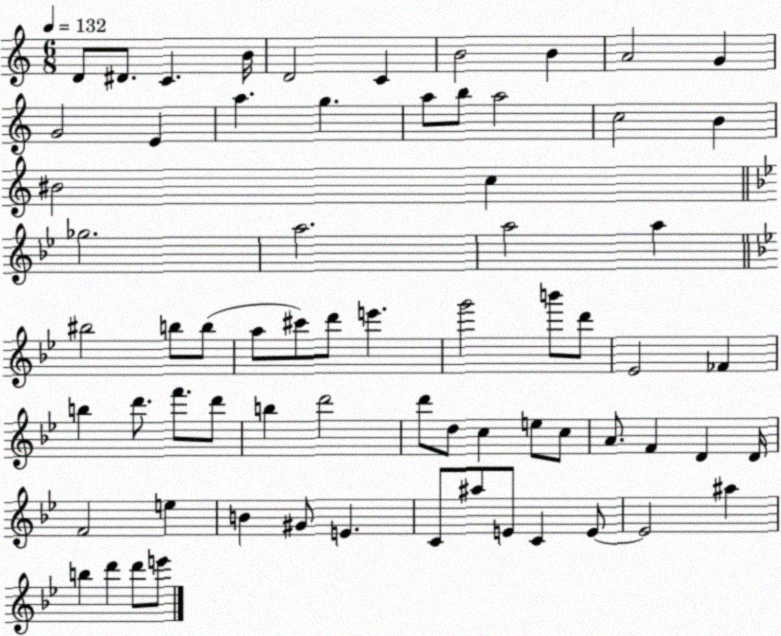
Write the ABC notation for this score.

X:1
T:
M:6/8
L:1/8
Q:1/4=132
K:C
D ^D3/2 C3 B/2 | D4 C2 | B4 B2 | A4 G2 |
G4 E2 | a3 g3 | a b a4 | c4 B2 |
^B4 c2 ||
K:Gm
_g6 | a6 | a4 a2 ||
K:Bb
^b4 =b (=b | a ^c') d' =e'3 | g'4 =b' d' | E4 _F2 |
=b2 d'3/2 f'3/2 d' | =b2 d'4 | d' d c2 =e c | A3/2 F2 D2 D/2 |
F4 =e2 | =B2 ^G =E3 | C ^a =E C2 =E- | =E4 ^a2 |
=b2 d'2 d' =e' |]